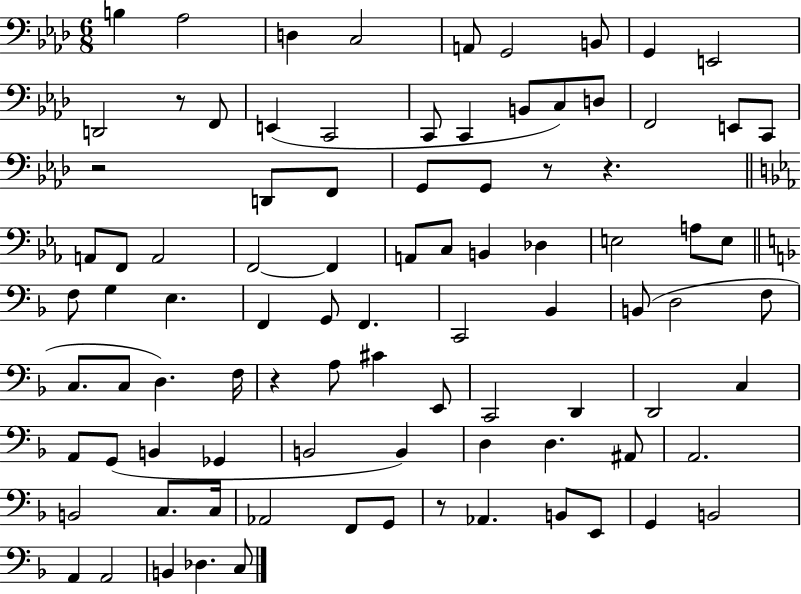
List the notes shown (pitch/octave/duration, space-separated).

B3/q Ab3/h D3/q C3/h A2/e G2/h B2/e G2/q E2/h D2/h R/e F2/e E2/q C2/h C2/e C2/q B2/e C3/e D3/e F2/h E2/e C2/e R/h D2/e F2/e G2/e G2/e R/e R/q. A2/e F2/e A2/h F2/h F2/q A2/e C3/e B2/q Db3/q E3/h A3/e E3/e F3/e G3/q E3/q. F2/q G2/e F2/q. C2/h Bb2/q B2/e D3/h F3/e C3/e. C3/e D3/q. F3/s R/q A3/e C#4/q E2/e C2/h D2/q D2/h C3/q A2/e G2/e B2/q Gb2/q B2/h B2/q D3/q D3/q. A#2/e A2/h. B2/h C3/e. C3/s Ab2/h F2/e G2/e R/e Ab2/q. B2/e E2/e G2/q B2/h A2/q A2/h B2/q Db3/q. C3/e